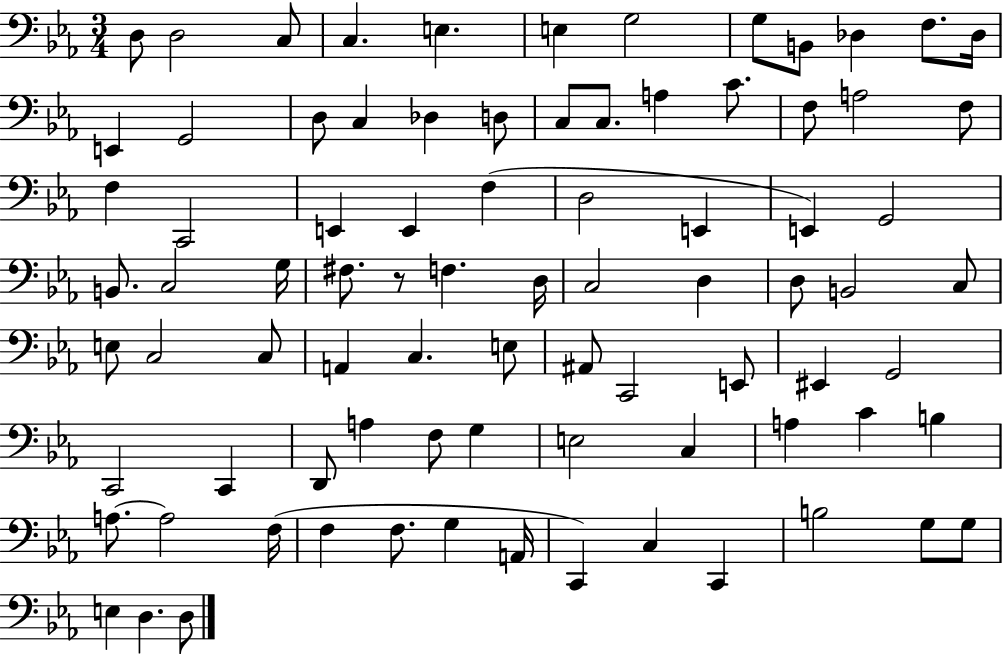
{
  \clef bass
  \numericTimeSignature
  \time 3/4
  \key ees \major
  d8 d2 c8 | c4. e4. | e4 g2 | g8 b,8 des4 f8. des16 | \break e,4 g,2 | d8 c4 des4 d8 | c8 c8. a4 c'8. | f8 a2 f8 | \break f4 c,2 | e,4 e,4 f4( | d2 e,4 | e,4) g,2 | \break b,8. c2 g16 | fis8. r8 f4. d16 | c2 d4 | d8 b,2 c8 | \break e8 c2 c8 | a,4 c4. e8 | ais,8 c,2 e,8 | eis,4 g,2 | \break c,2 c,4 | d,8 a4 f8 g4 | e2 c4 | a4 c'4 b4 | \break a8.~ a2 f16( | f4 f8. g4 a,16 | c,4) c4 c,4 | b2 g8 g8 | \break e4 d4. d8 | \bar "|."
}